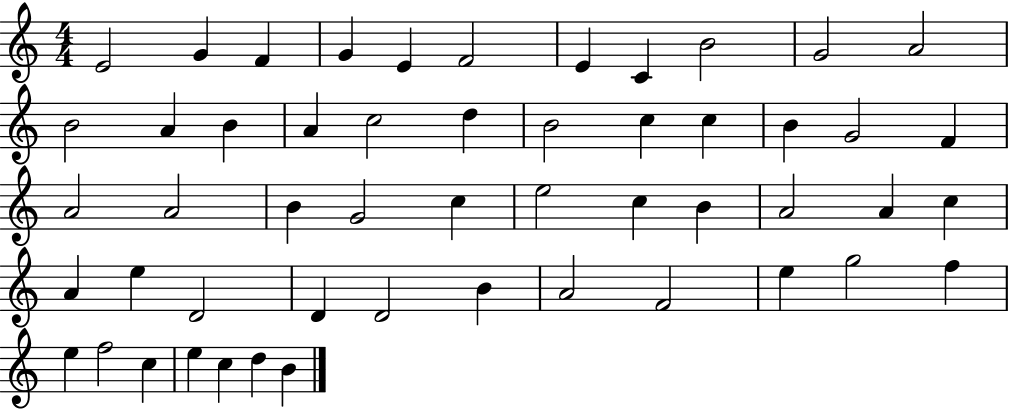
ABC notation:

X:1
T:
M:4/4
L:1/8
K:C
E4 G2 F2 | G2 E2 F4 | E2 C2 B4 | G4 A4 |
B4 A2 B2 | A2 c4 d2 | B4 c2 c2 | B2 G4 F2 |
A4 A4 | B2 G4 c2 | e4 c2 B2 | A4 A2 c2 |
A2 e2 D4 | D2 D4 B2 | A4 F4 | e2 g4 f2 |
e2 f4 c2 | e2 c2 d2 B2 |]